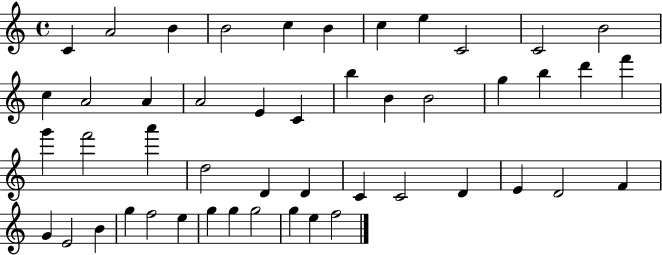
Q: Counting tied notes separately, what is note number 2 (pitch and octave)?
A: A4